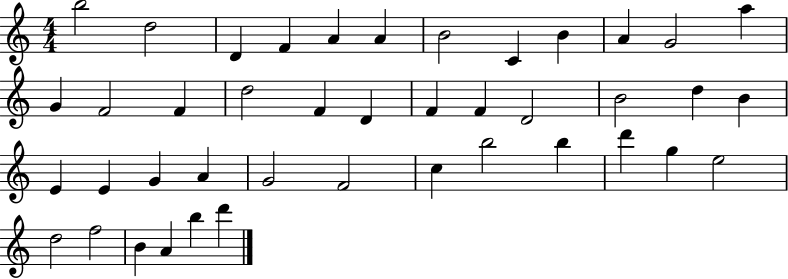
B5/h D5/h D4/q F4/q A4/q A4/q B4/h C4/q B4/q A4/q G4/h A5/q G4/q F4/h F4/q D5/h F4/q D4/q F4/q F4/q D4/h B4/h D5/q B4/q E4/q E4/q G4/q A4/q G4/h F4/h C5/q B5/h B5/q D6/q G5/q E5/h D5/h F5/h B4/q A4/q B5/q D6/q